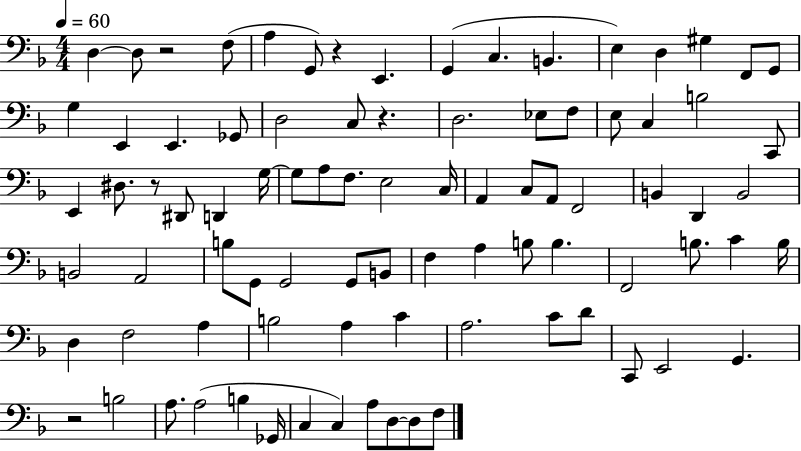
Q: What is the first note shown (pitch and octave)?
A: D3